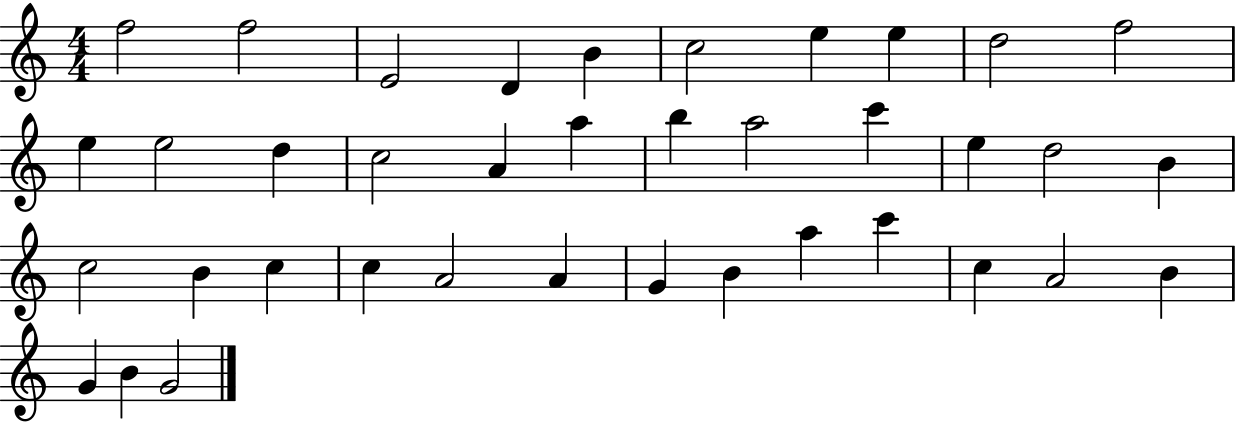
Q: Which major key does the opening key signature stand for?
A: C major